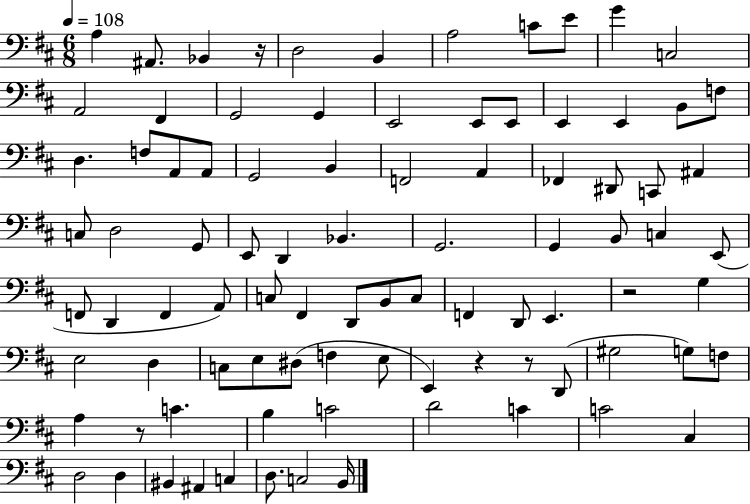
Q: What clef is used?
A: bass